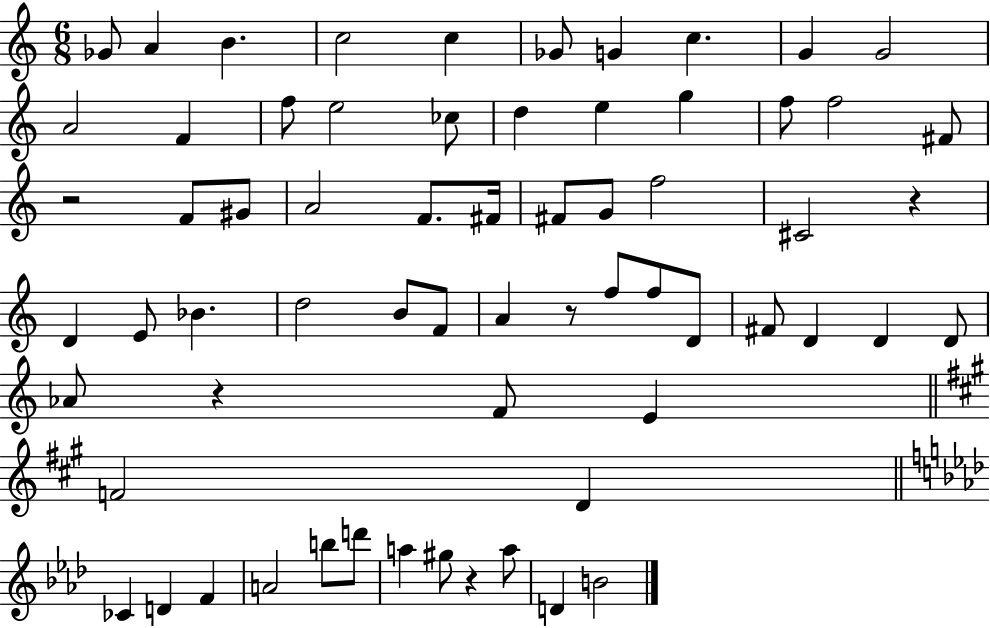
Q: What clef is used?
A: treble